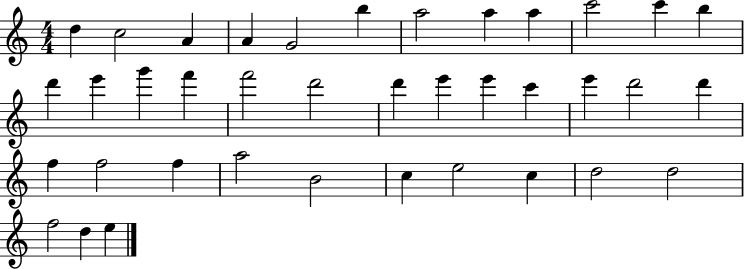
X:1
T:
M:4/4
L:1/8
K:C
d2 c4 A2 | A2 G4 b2 | a4 a2 a2 | c'4 c'2 b2 |
d'2 e'2 g'2 f'2 | f'4 d'4 | d'2 e'2 e'2 c'2 | e'2 d'4 d'2 |
f2 f4 f2 | a4 B4 | c2 e4 c2 | d4 d4 |
f4 d2 e2 |]